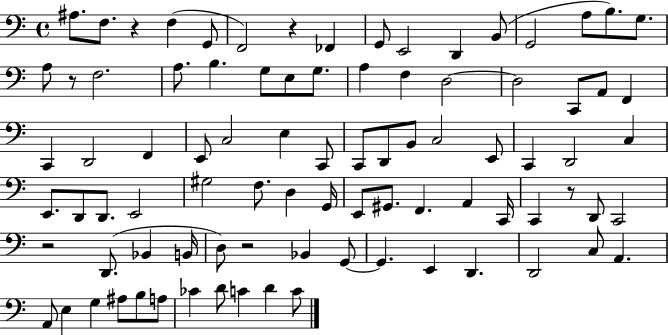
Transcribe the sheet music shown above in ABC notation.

X:1
T:
M:C
L:1/8
K:C clef=bass
^A,3/2 F,3/2 z2 (F,2 G,, | F,,4) z2 _F,,2 | G,, E,,4 D,,2 (B,, | G,,4 A, B,3/2) G,3/2 |
A, z F,6 | A,3/2 B,3 G, E, G,3/2 | A,2 F,2 D,4- | D,4 C,, A,, F,,2 |
C,,2 D,,4 F,,2 | E,, C,4 E,2 C,, | C,, D,, B,, C,4 E,, | C,,2 D,,4 C,2 |
E,,3/2 D,, D,,3/2 E,,4 | ^G,4 F,3/2 D,2 =G,,/2 | E,, ^G,,3/2 F,,3 A,,2 C,,/2 | C,,2 z D,, C,,4 |
z4 (D,,3/2 _B,,2 =B,,/2 | D,) z4 _B,,2 G,,- | G,,3 E,,2 D,,3 | D,,4 C, A,,3 |
A,, E,2 G,2 ^A, B, =A, | _C2 D =C2 D2 =C |]